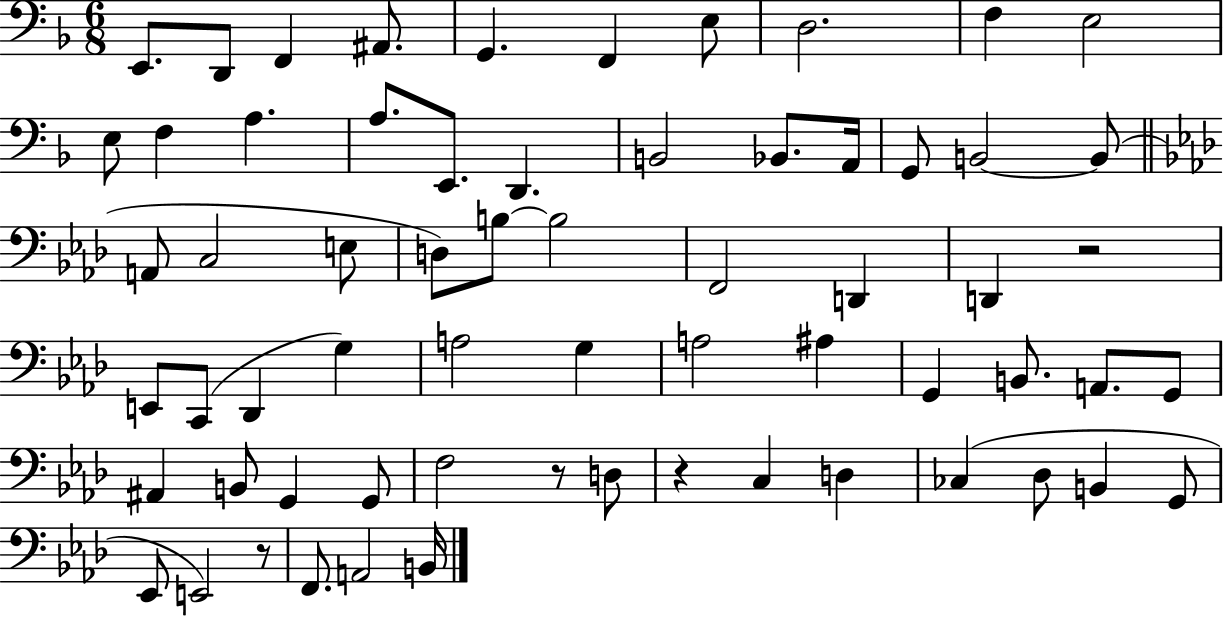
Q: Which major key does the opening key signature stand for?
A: F major